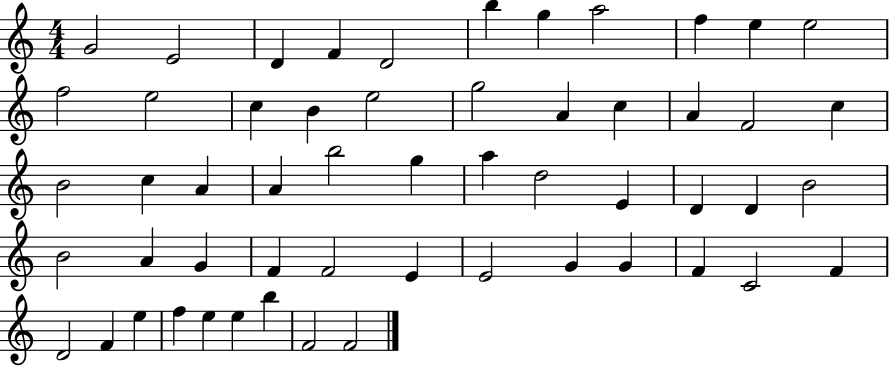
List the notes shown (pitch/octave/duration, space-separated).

G4/h E4/h D4/q F4/q D4/h B5/q G5/q A5/h F5/q E5/q E5/h F5/h E5/h C5/q B4/q E5/h G5/h A4/q C5/q A4/q F4/h C5/q B4/h C5/q A4/q A4/q B5/h G5/q A5/q D5/h E4/q D4/q D4/q B4/h B4/h A4/q G4/q F4/q F4/h E4/q E4/h G4/q G4/q F4/q C4/h F4/q D4/h F4/q E5/q F5/q E5/q E5/q B5/q F4/h F4/h